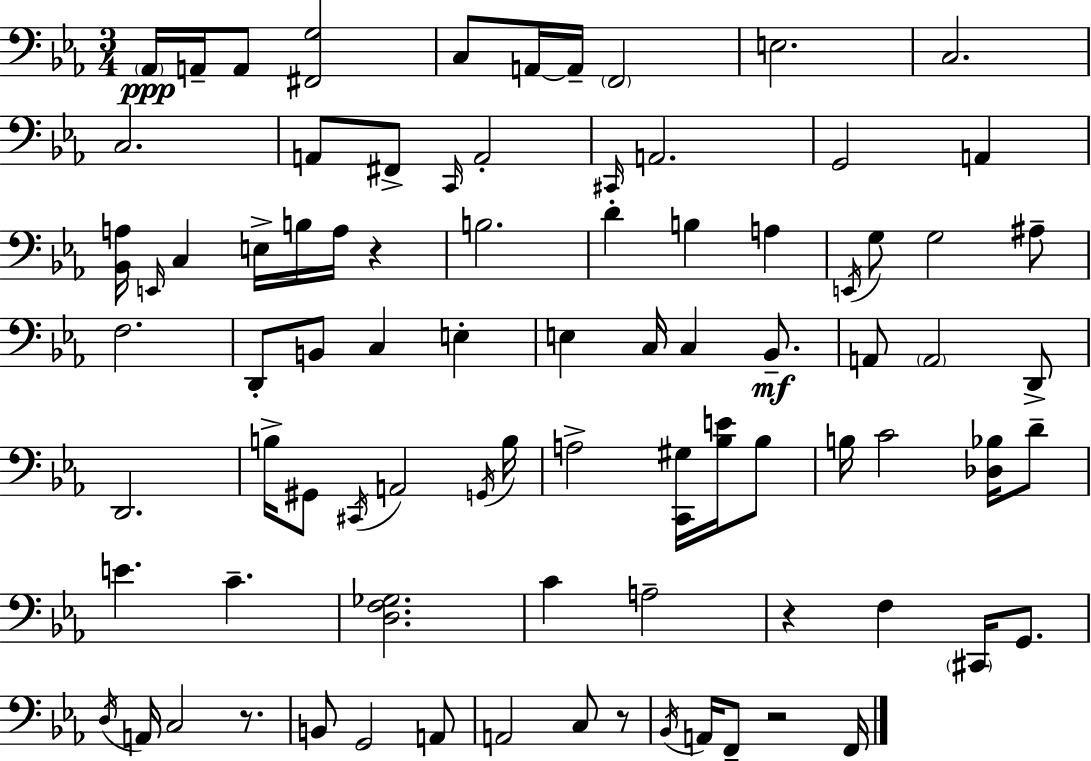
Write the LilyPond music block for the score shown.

{
  \clef bass
  \numericTimeSignature
  \time 3/4
  \key c \minor
  \parenthesize aes,16\ppp a,16-- a,8 <fis, g>2 | c8 a,16~ a,16-- \parenthesize f,2 | e2. | c2. | \break c2. | a,8 fis,8-> \grace { c,16 } a,2-. | \grace { cis,16 } a,2. | g,2 a,4 | \break <bes, a>16 \grace { e,16 } c4 e16-> b16 a16 r4 | b2. | d'4-. b4 a4 | \acciaccatura { e,16 } g8 g2 ais8-- | \break f2. | d,8-. b,8 c4 e4-. | e4 c16 c4 bes,8.--\mf | a,8 \parenthesize a,2 d,8-> | \break d,2. | b16-> gis,8 \acciaccatura { cis,16 } a,2 \acciaccatura { g,16 } b16 | a2-> <c, gis>16 <bes e'>16 bes8 | b16 c'2 <des bes>16 d'8-- | \break e'4. c'4.-- | <d f ges>2. | c'4 a2-- | r4 f4 \parenthesize cis,16 g,8. | \break \acciaccatura { d16 } a,16 c2 r8. | b,8 g,2 a,8 | a,2 c8 r8 | \acciaccatura { bes,16 } a,16 f,8-- r2 f,16 | \break \bar "|."
}